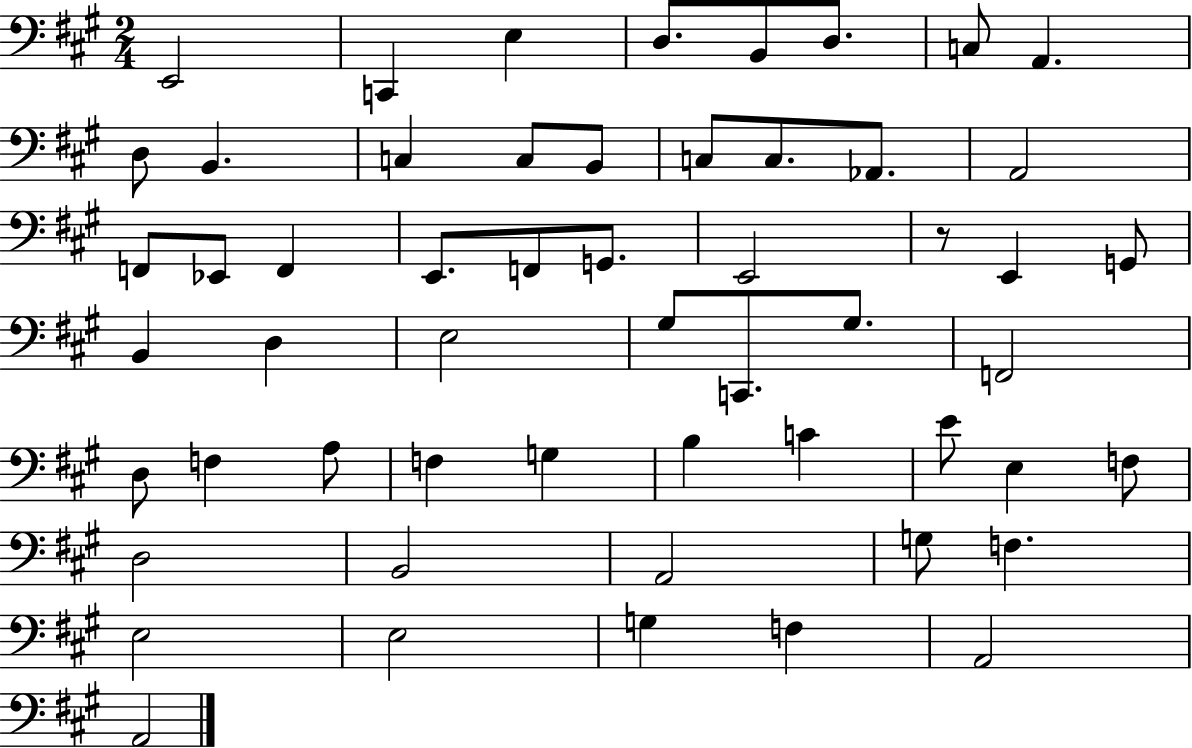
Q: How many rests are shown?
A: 1